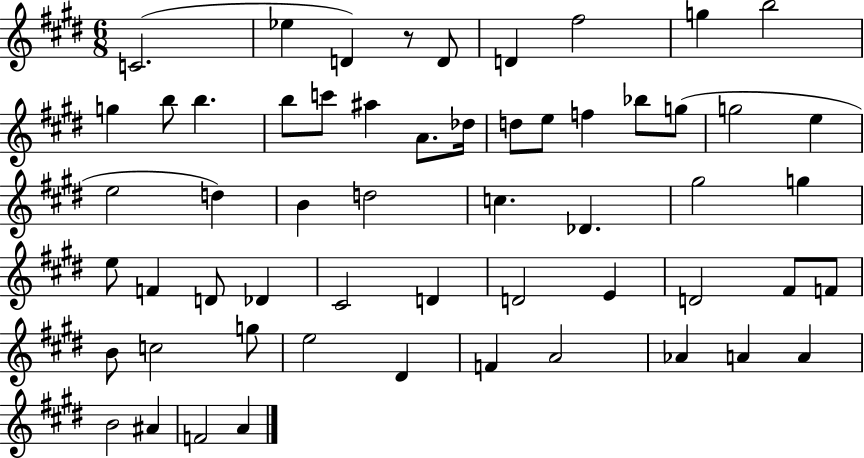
C4/h. Eb5/q D4/q R/e D4/e D4/q F#5/h G5/q B5/h G5/q B5/e B5/q. B5/e C6/e A#5/q A4/e. Db5/s D5/e E5/e F5/q Bb5/e G5/e G5/h E5/q E5/h D5/q B4/q D5/h C5/q. Db4/q. G#5/h G5/q E5/e F4/q D4/e Db4/q C#4/h D4/q D4/h E4/q D4/h F#4/e F4/e B4/e C5/h G5/e E5/h D#4/q F4/q A4/h Ab4/q A4/q A4/q B4/h A#4/q F4/h A4/q